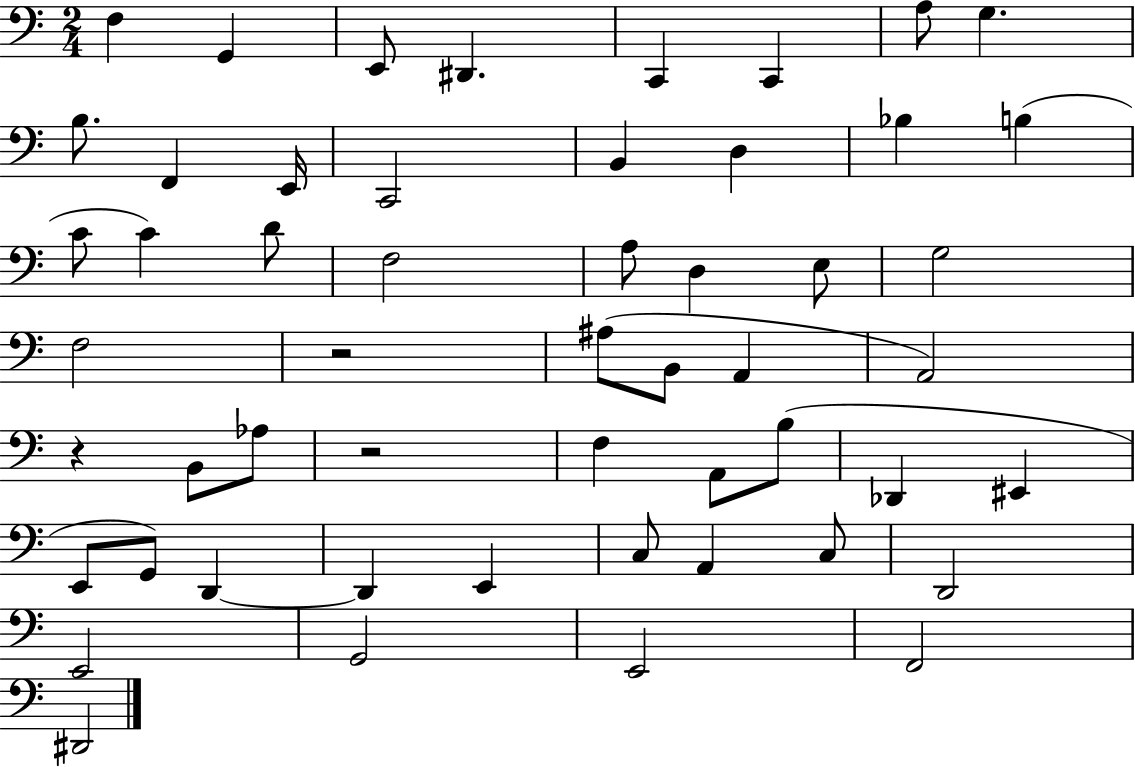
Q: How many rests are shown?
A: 3